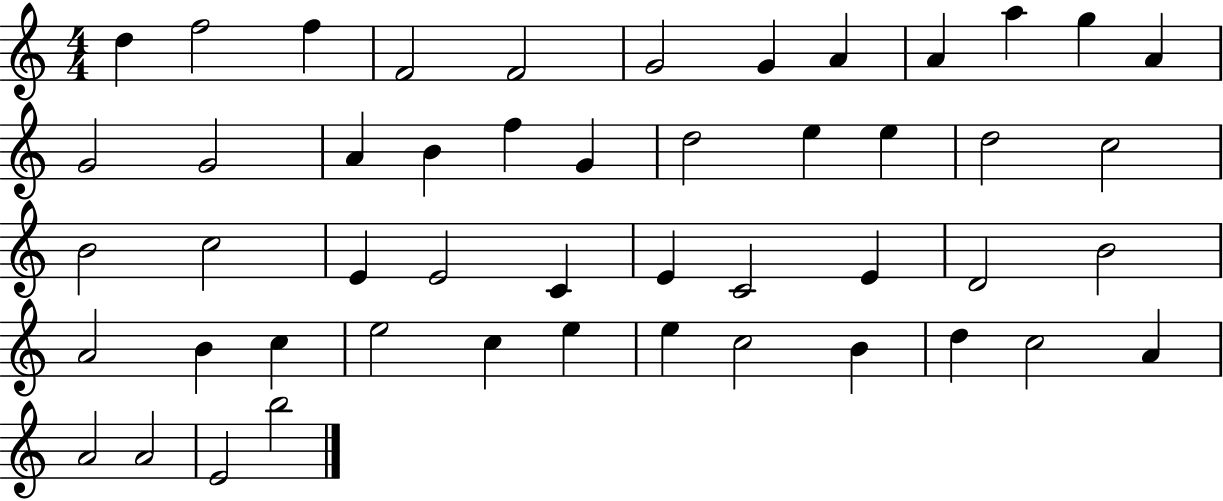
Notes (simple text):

D5/q F5/h F5/q F4/h F4/h G4/h G4/q A4/q A4/q A5/q G5/q A4/q G4/h G4/h A4/q B4/q F5/q G4/q D5/h E5/q E5/q D5/h C5/h B4/h C5/h E4/q E4/h C4/q E4/q C4/h E4/q D4/h B4/h A4/h B4/q C5/q E5/h C5/q E5/q E5/q C5/h B4/q D5/q C5/h A4/q A4/h A4/h E4/h B5/h